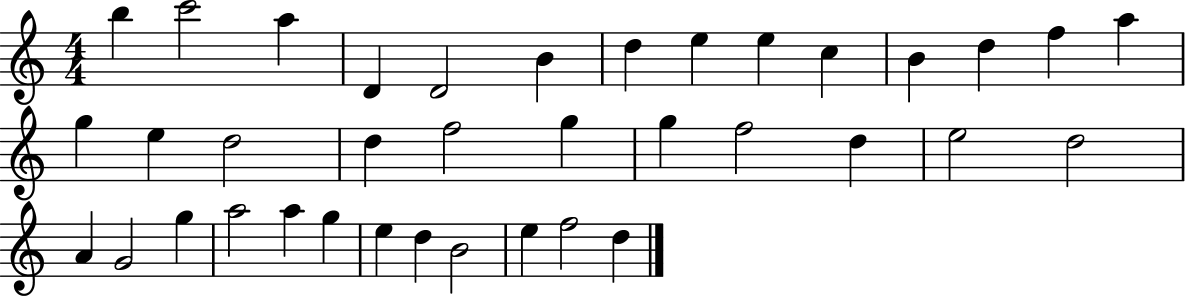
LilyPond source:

{
  \clef treble
  \numericTimeSignature
  \time 4/4
  \key c \major
  b''4 c'''2 a''4 | d'4 d'2 b'4 | d''4 e''4 e''4 c''4 | b'4 d''4 f''4 a''4 | \break g''4 e''4 d''2 | d''4 f''2 g''4 | g''4 f''2 d''4 | e''2 d''2 | \break a'4 g'2 g''4 | a''2 a''4 g''4 | e''4 d''4 b'2 | e''4 f''2 d''4 | \break \bar "|."
}